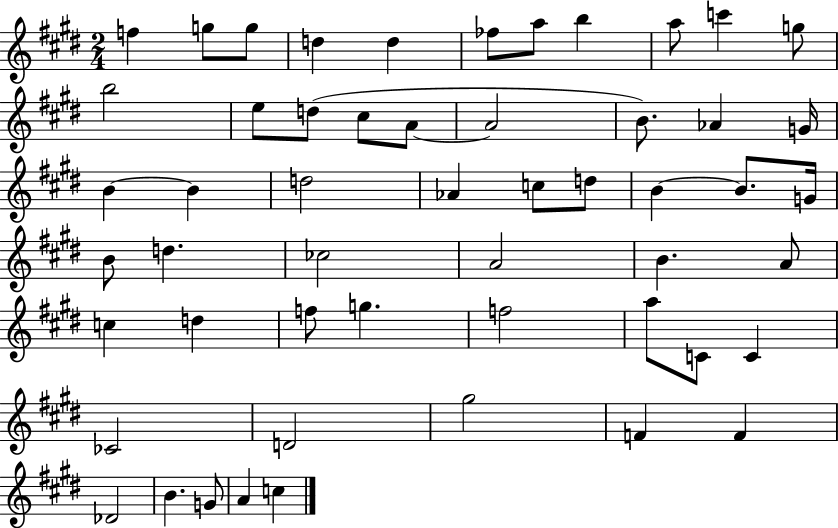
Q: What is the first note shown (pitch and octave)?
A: F5